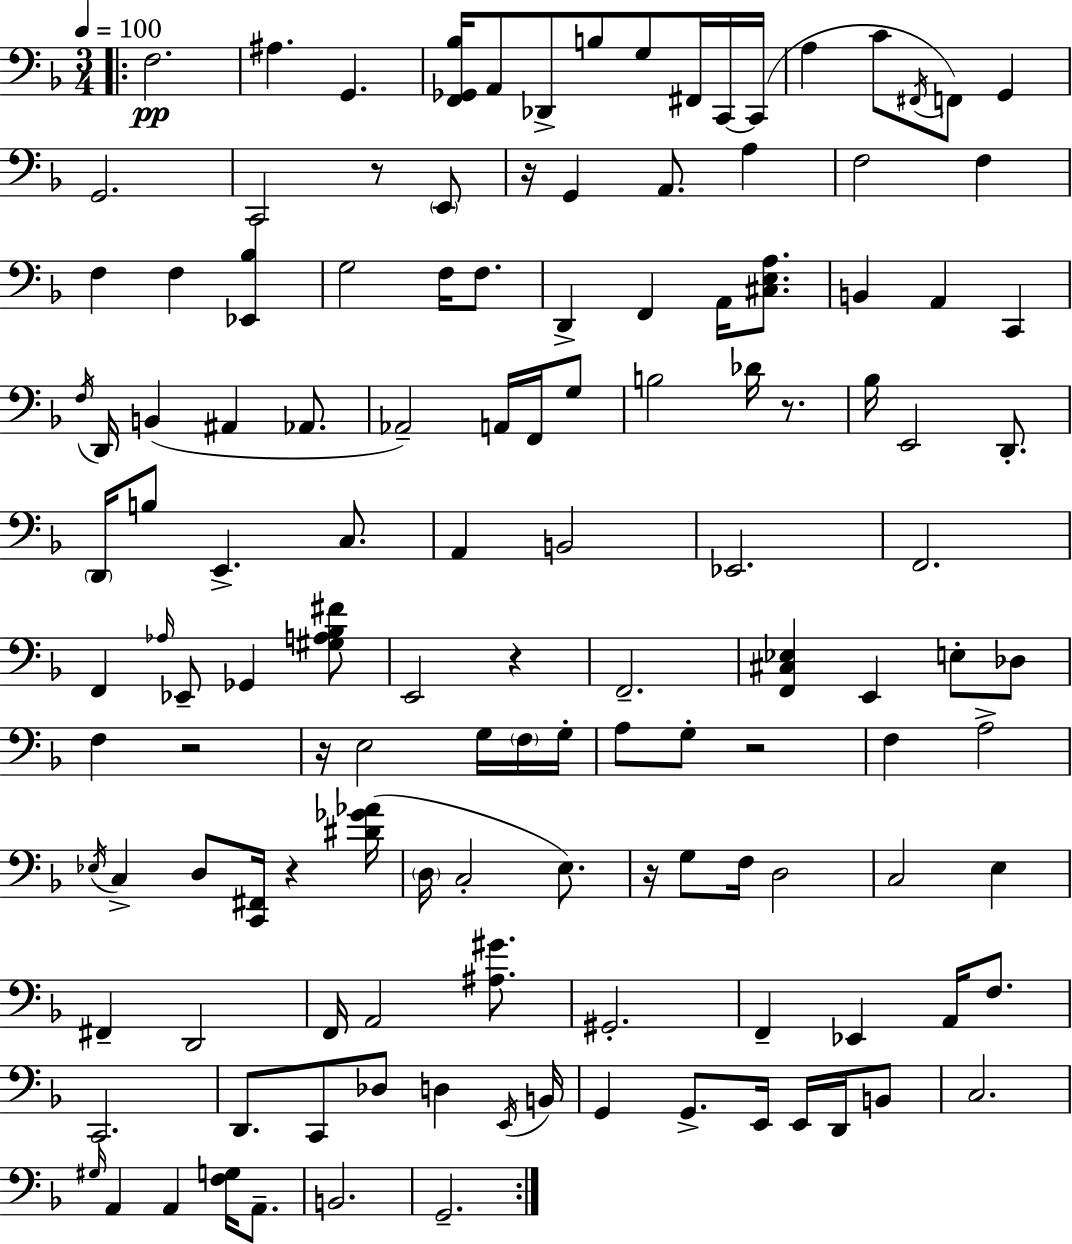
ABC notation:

X:1
T:
M:3/4
L:1/8
Q:1/4=100
K:F clef=bass
|: !pp!F,6 | ^A,3 G,,3 | [F,,_G,,B,]/2 A,, !accent!_D,, =B, =G, ^F,,/2 C,,/2- (C,,/2 | A,2 C {/^F,,/2} =F,,) G,,2 |
G,,6 | C,,4 z E,, | z/2 G,,2 A,,3/2 A,2 | F,4 F,2 |
F,2 F,2 [_E,,B,]2 | G,4 F,/2 F,3/2 | !accent!D,,2 F,,2 A,,/2 [^C,E,A,]3/2 | =B,,2 A,,2 C,,2 |
{/F,/2} D,,/2 (=B,,2 ^A,,2 _A,,3/2 | !tenuto!_A,,4) =A,,/2 F,,/2 G, | =B,4 _D/2 z3/2 | B,/2 E,,4 .D,,3/2 |
D,,/2 =B, !accent!E,,3 C,3/2 | A,,2 =B,,4 | _E,,6 | F,,6 |
F,,2 {_A,/2} !tenuto!_E,, _G,,2 [^G,=A,B,^F] | E,,4 z2 | !tenuto!F,,6 | [F,,^C,_E,]2 =E,,2 .=E, _D, |
F,2 z4 | z/2 E,4 G,/2 F,/2 .G,/2 | A, .G, z4 | F,2 !accent!A,4 |
{/_E,/2} !accent!C,2 D, [C,,^F,,]/2 z2 ([^D_G_A]/2 | D,/2 .C,4 E,3/2) | z/2 G, F,/2 D,4 | C,4 E,2 |
!tenuto!^F,,2 D,,4 | F,,/2 A,,4 [^A,^G]3/2 | .^G,,6 | !tenuto!F,,2 _E,,2 A,,/2 F,3/2 |
C,,6 | D,,3/2 C,, _D, =D,2 {/E,,/2} =B,,/2 | G,,2 !accent!G,,3/2 E,,/2 E,,/2 D,,/2 =B,, | C,6 |
{^G,/2} A,,2 A,,2 [F,=G,]/2 !tenuto!A,,3/2 | =B,,6 | !tenuto!G,,6 :|